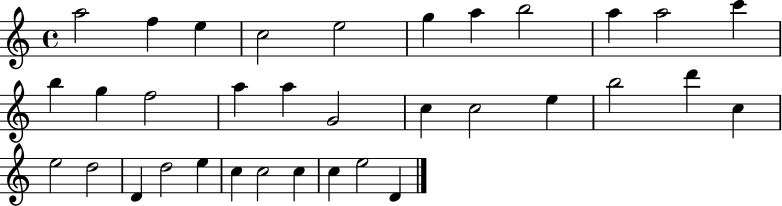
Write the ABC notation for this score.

X:1
T:
M:C
L:1/8
K:C
a4 f2 e2 | c4 e4 | g2 a2 b4 | a2 a4 c'2 |
b2 g2 f4 | a2 a2 G4 | c2 c4 e2 | b4 d'2 c2 |
e4 d4 | D2 d4 e2 | c2 c4 c2 | c2 e4 D2 |]